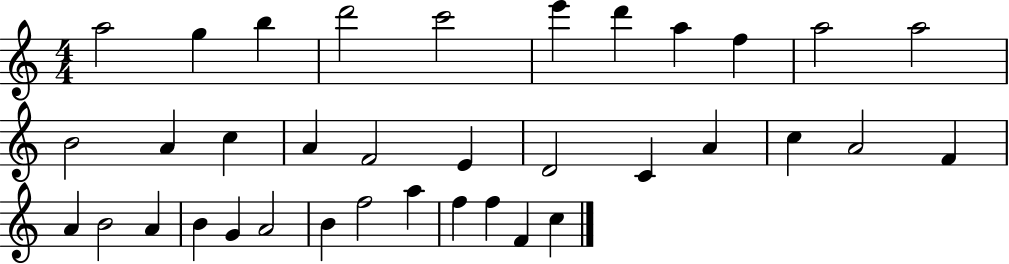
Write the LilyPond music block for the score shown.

{
  \clef treble
  \numericTimeSignature
  \time 4/4
  \key c \major
  a''2 g''4 b''4 | d'''2 c'''2 | e'''4 d'''4 a''4 f''4 | a''2 a''2 | \break b'2 a'4 c''4 | a'4 f'2 e'4 | d'2 c'4 a'4 | c''4 a'2 f'4 | \break a'4 b'2 a'4 | b'4 g'4 a'2 | b'4 f''2 a''4 | f''4 f''4 f'4 c''4 | \break \bar "|."
}